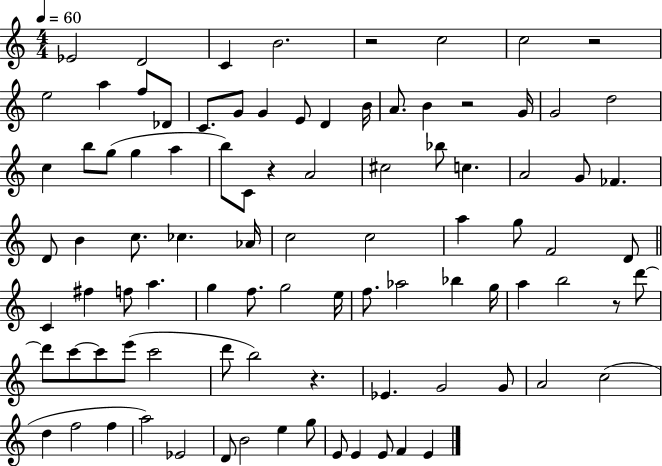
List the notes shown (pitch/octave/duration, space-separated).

Eb4/h D4/h C4/q B4/h. R/h C5/h C5/h R/h E5/h A5/q F5/e Db4/e C4/e. G4/e G4/q E4/e D4/q B4/s A4/e. B4/q R/h G4/s G4/h D5/h C5/q B5/e G5/e G5/q A5/q B5/e C4/e R/q A4/h C#5/h Bb5/e C5/q. A4/h G4/e Fb4/q. D4/e B4/q C5/e. Cb5/q. Ab4/s C5/h C5/h A5/q G5/e F4/h D4/e C4/q F#5/q F5/e A5/q. G5/q F5/e. G5/h E5/s F5/e. Ab5/h Bb5/q G5/s A5/q B5/h R/e D6/e D6/e C6/e C6/e E6/e C6/h D6/e B5/h R/q. Eb4/q. G4/h G4/e A4/h C5/h D5/q F5/h F5/q A5/h Eb4/h D4/e B4/h E5/q G5/e E4/e E4/q E4/e F4/q E4/q